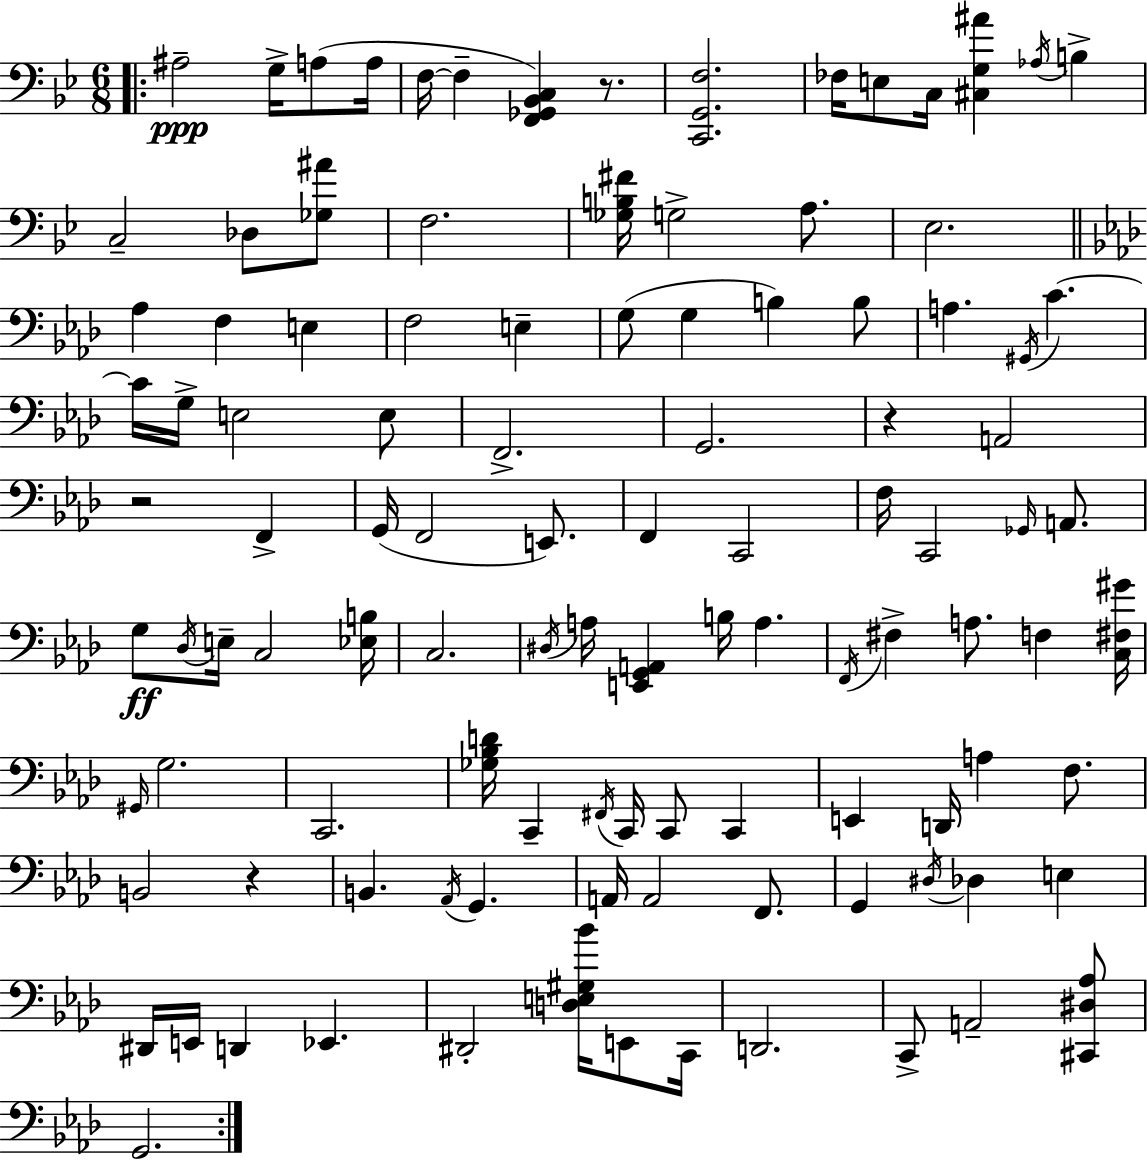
A#3/h G3/s A3/e A3/s F3/s F3/q [F2,Gb2,Bb2,C3]/q R/e. [C2,G2,F3]/h. Fb3/s E3/e C3/s [C#3,G3,A#4]/q {Ab3/s} B3/q C3/h Db3/e [Gb3,A#4]/e F3/h. [Gb3,B3,F#4]/s G3/h A3/e. Eb3/h. Ab3/q F3/q E3/q F3/h E3/q G3/e G3/q B3/q B3/e A3/q. {G#2/s} C4/q. C4/s G3/s E3/h E3/e F2/h. G2/h. R/q A2/h R/h F2/q G2/s F2/h E2/e. F2/q C2/h F3/s C2/h {Gb2/s} A2/e. G3/e {Db3/s} E3/s C3/h [Eb3,B3]/s C3/h. {D#3/s} A3/s [E2,G2,A2]/q B3/s A3/q. {F2/s} F#3/q A3/e. F3/q [C3,F#3,G#4]/s {G#2/s} G3/h. C2/h. [Gb3,Bb3,D4]/s C2/q {F#2/s} C2/s C2/e C2/q E2/q D2/s A3/q F3/e. B2/h R/q B2/q. {Ab2/s} G2/q. A2/s A2/h F2/e. G2/q {D#3/s} Db3/q E3/q D#2/s E2/s D2/q Eb2/q. D#2/h [D3,E3,G#3,Bb4]/s E2/e C2/s D2/h. C2/e A2/h [C#2,D#3,Ab3]/e G2/h.